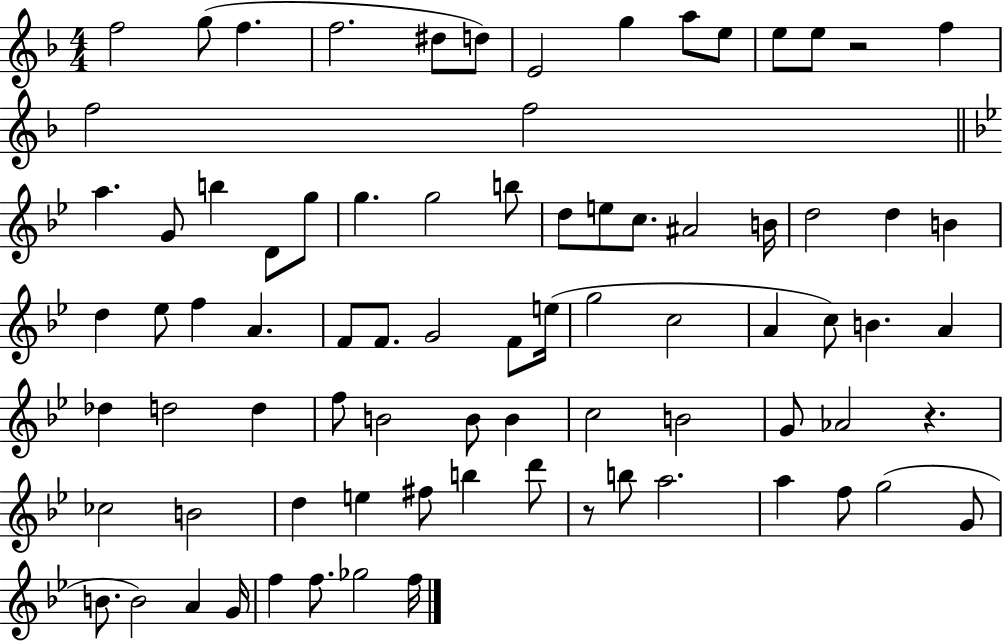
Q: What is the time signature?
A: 4/4